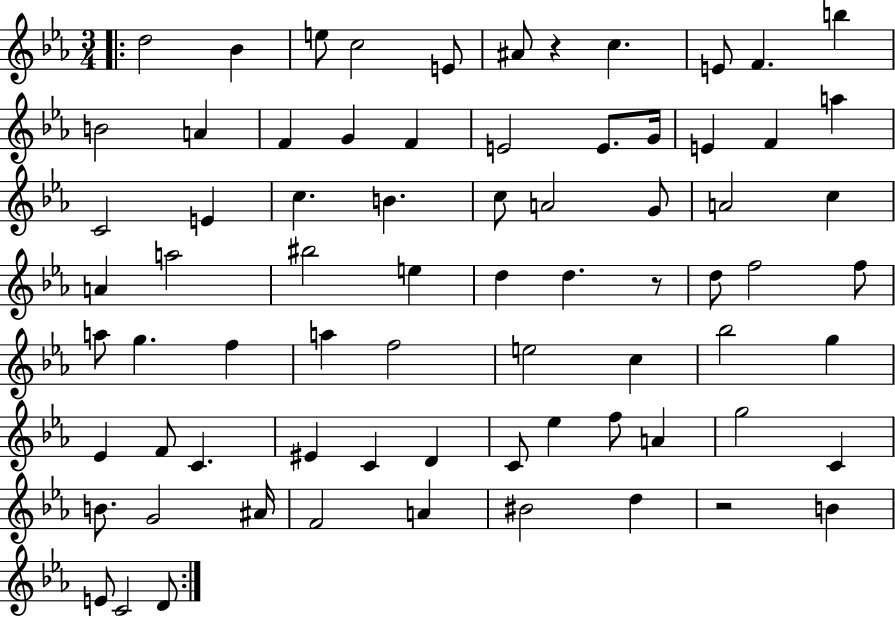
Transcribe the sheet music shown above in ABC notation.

X:1
T:
M:3/4
L:1/8
K:Eb
|: d4 B2 | =e c4 =E | ^A z2 c3 | =E F3 =b2 |
=B4 =A2 | F2 G2 F2 | =E4 =E3/2 G/2 | =E2 F2 =a2 |
C4 =E2 | c3 =B3 | c =A4 G | =A4 c2 |
=A2 =a4 | ^b4 =e2 | d2 d3 z | d f4 f |
=a g3 f2 | =a2 f4 | =e4 c2 | b4 g2 |
E2 F C3 | ^E2 C2 D2 | C e2 f =A2 | g4 C2 |
=B3/2 G4 ^A/2 | F4 =A2 | ^B4 d2 | z4 =B2 |
=E C4 D :|